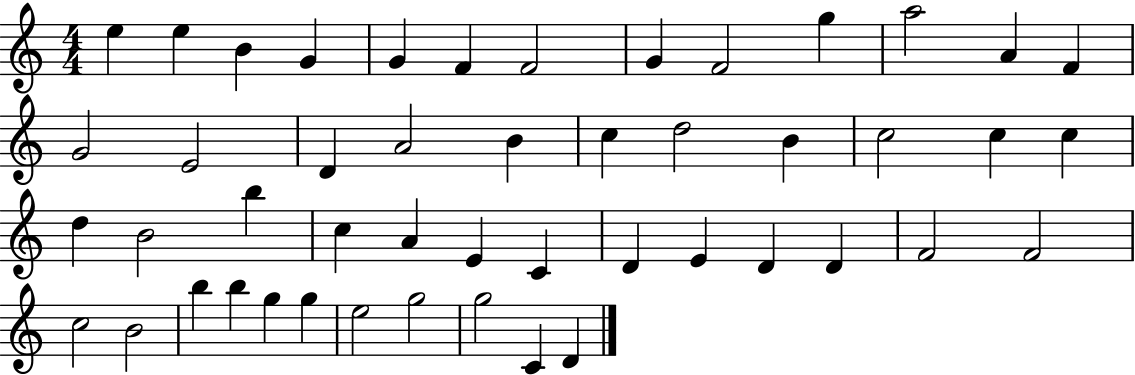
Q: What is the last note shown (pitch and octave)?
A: D4